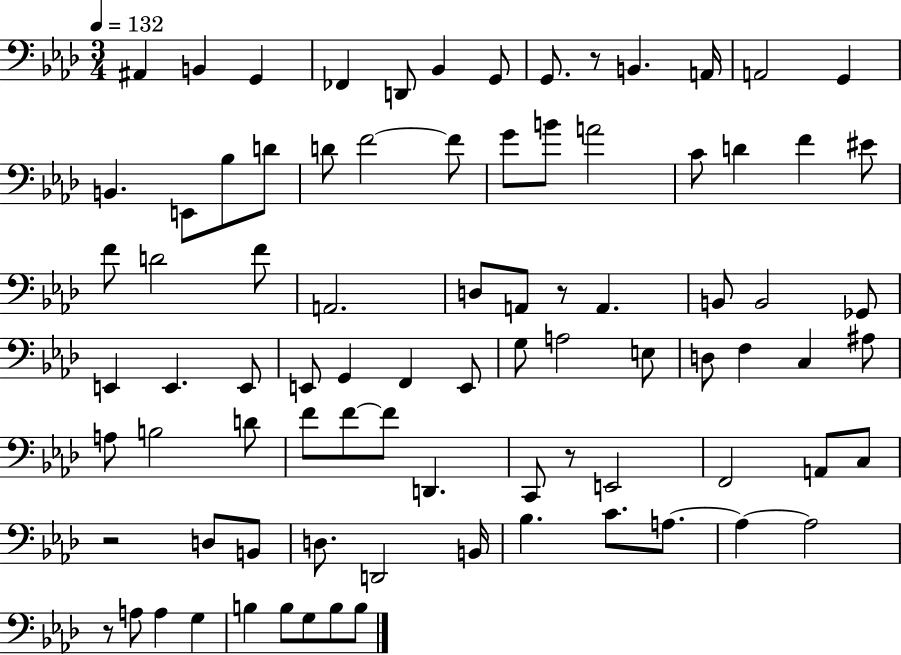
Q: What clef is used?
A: bass